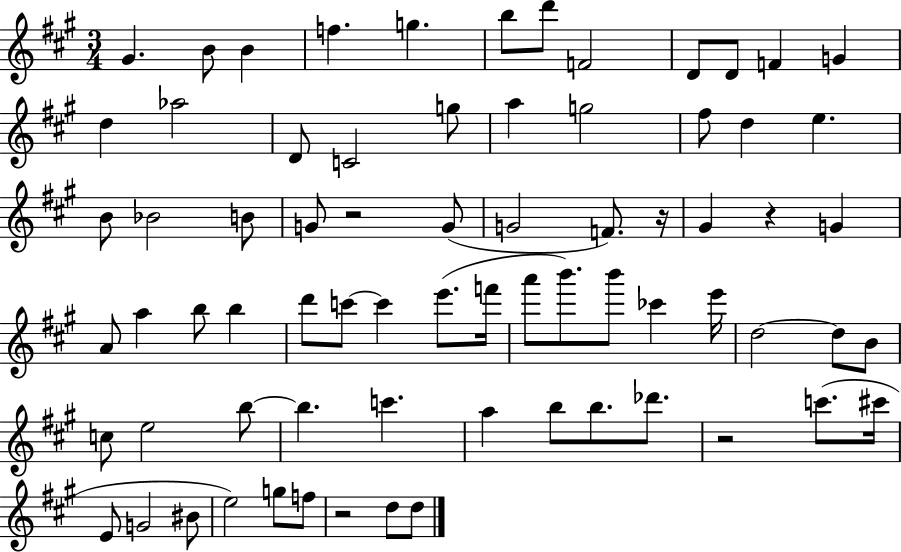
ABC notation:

X:1
T:
M:3/4
L:1/8
K:A
G3 B B2 | =f3 =g3 | b d' =F4 | D D =F2 =G2 |
d2 _a4 | D =C4 =g | a2 =g4 | f d2 e3 |
B _B4 =B | =G z4 (=G | =G4 =F3/2) z/2 | G2 z2 =G2 |
A a2 b b2 | d' =c'- =c'2 (e'3/2 =f'/2 | a' b'3/2) b' _c'2 e'/2 | d4- d B |
=c e4 b- | b3 =c'3 | a2 b b3/2 _d'3/2 | z4 (=c'3/2 ^c'/2 |
E =G4 ^B | e4) =g =f | z4 d d |]